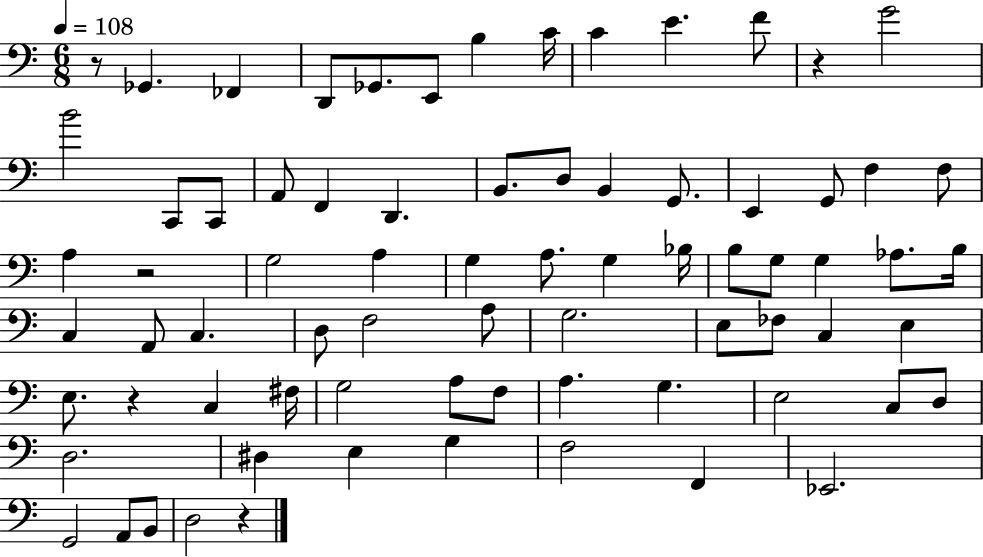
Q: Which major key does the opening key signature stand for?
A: C major